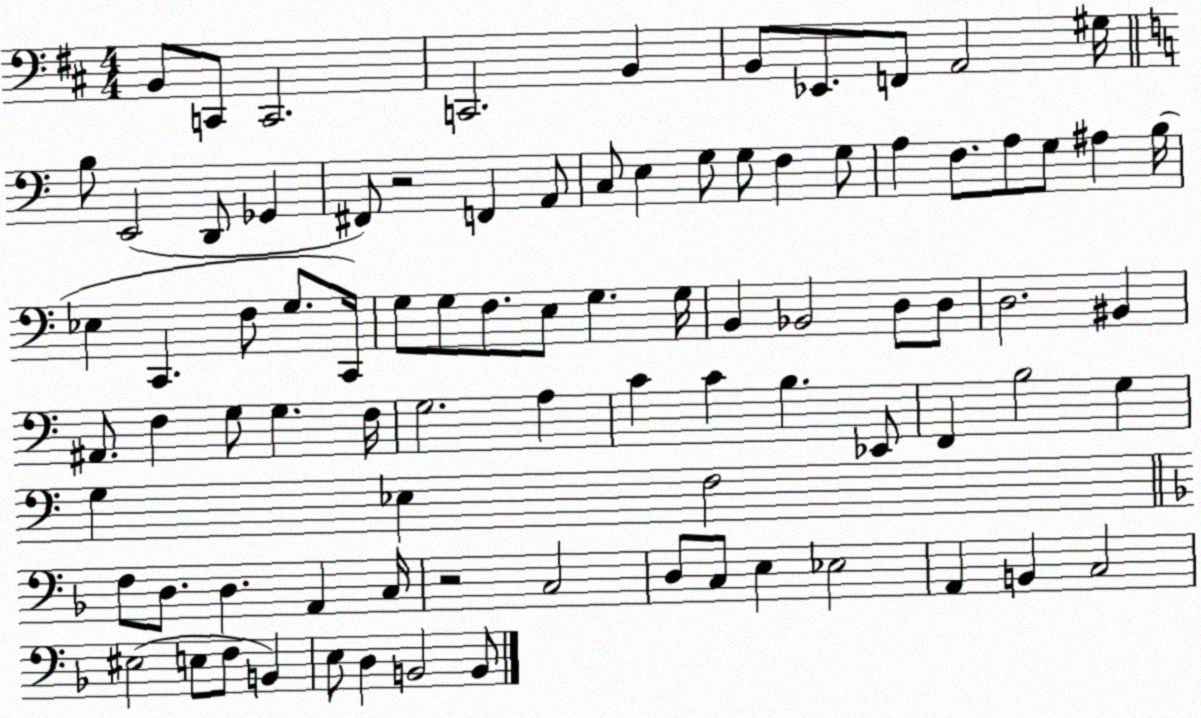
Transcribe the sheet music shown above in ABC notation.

X:1
T:
M:4/4
L:1/8
K:D clef=bass
B,, =C,, =C,,6 | =C,,6 B,,2 | B,, _E,,3/2 =F,, A,,4 ^G,/2 ||
K:Am clef=bass
B, (E,,4 D,, _G,,2 | ^F,,) z4 =F,,2 A,, | C, E,2 G, G, F,2 G, | A,2 F,3/2 A, G, ^A,2 (B,/2 |
_E,2 C,,3 F, G,3/2 C,,/2) | G, G, F,3/2 E, G,3 G,/2 | B,,2 _B,,4 D, D, | D,6 ^B,,2 |
^A,,3/2 F,2 G, G,3 F,/2 | G,6 A,2 | C2 C2 B,3 _E,, | F,,2 B,4 G,2 |
G,2 _E,2 F,4 ||
K:Dm clef=bass
F, D,3/2 D,3 A,,2 C,/2 | z4 C,4 | D, C, E,2 _E,4 | A,,2 =B,,2 C,4 |
(^E,4 =E, F, =B,,2) | E, D,2 =B,,4 =B,, |]